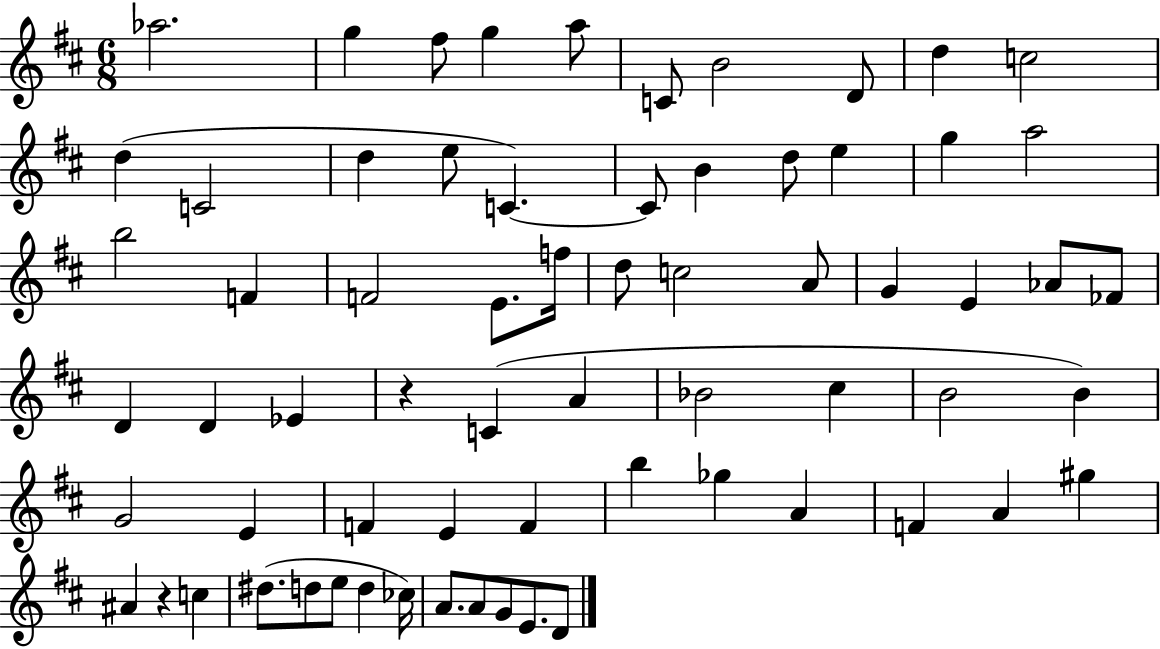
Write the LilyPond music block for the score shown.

{
  \clef treble
  \numericTimeSignature
  \time 6/8
  \key d \major
  aes''2. | g''4 fis''8 g''4 a''8 | c'8 b'2 d'8 | d''4 c''2 | \break d''4( c'2 | d''4 e''8 c'4.~) | c'8 b'4 d''8 e''4 | g''4 a''2 | \break b''2 f'4 | f'2 e'8. f''16 | d''8 c''2 a'8 | g'4 e'4 aes'8 fes'8 | \break d'4 d'4 ees'4 | r4 c'4( a'4 | bes'2 cis''4 | b'2 b'4) | \break g'2 e'4 | f'4 e'4 f'4 | b''4 ges''4 a'4 | f'4 a'4 gis''4 | \break ais'4 r4 c''4 | dis''8.( d''8 e''8 d''4 ces''16) | a'8. a'8 g'8 e'8. d'8 | \bar "|."
}